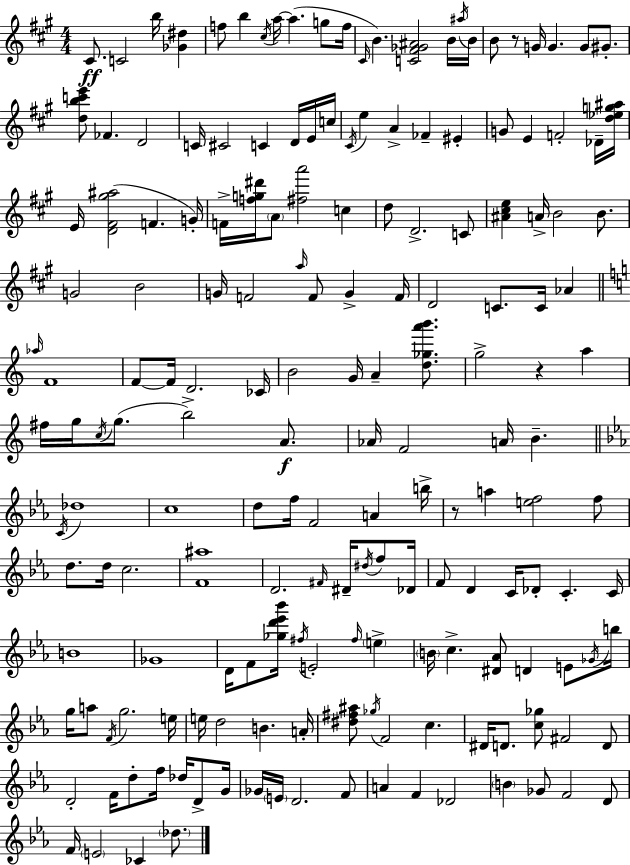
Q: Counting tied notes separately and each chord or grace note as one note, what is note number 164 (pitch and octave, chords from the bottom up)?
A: A4